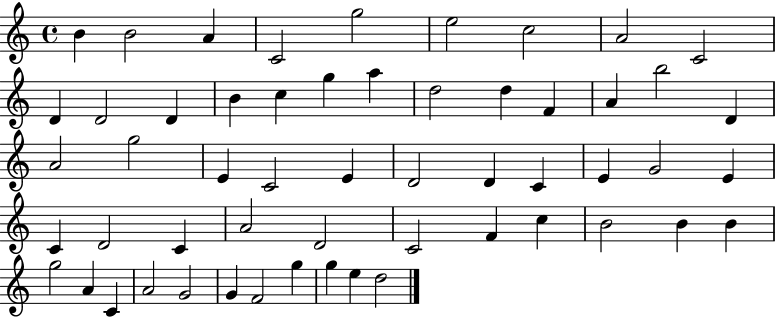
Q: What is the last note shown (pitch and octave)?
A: D5